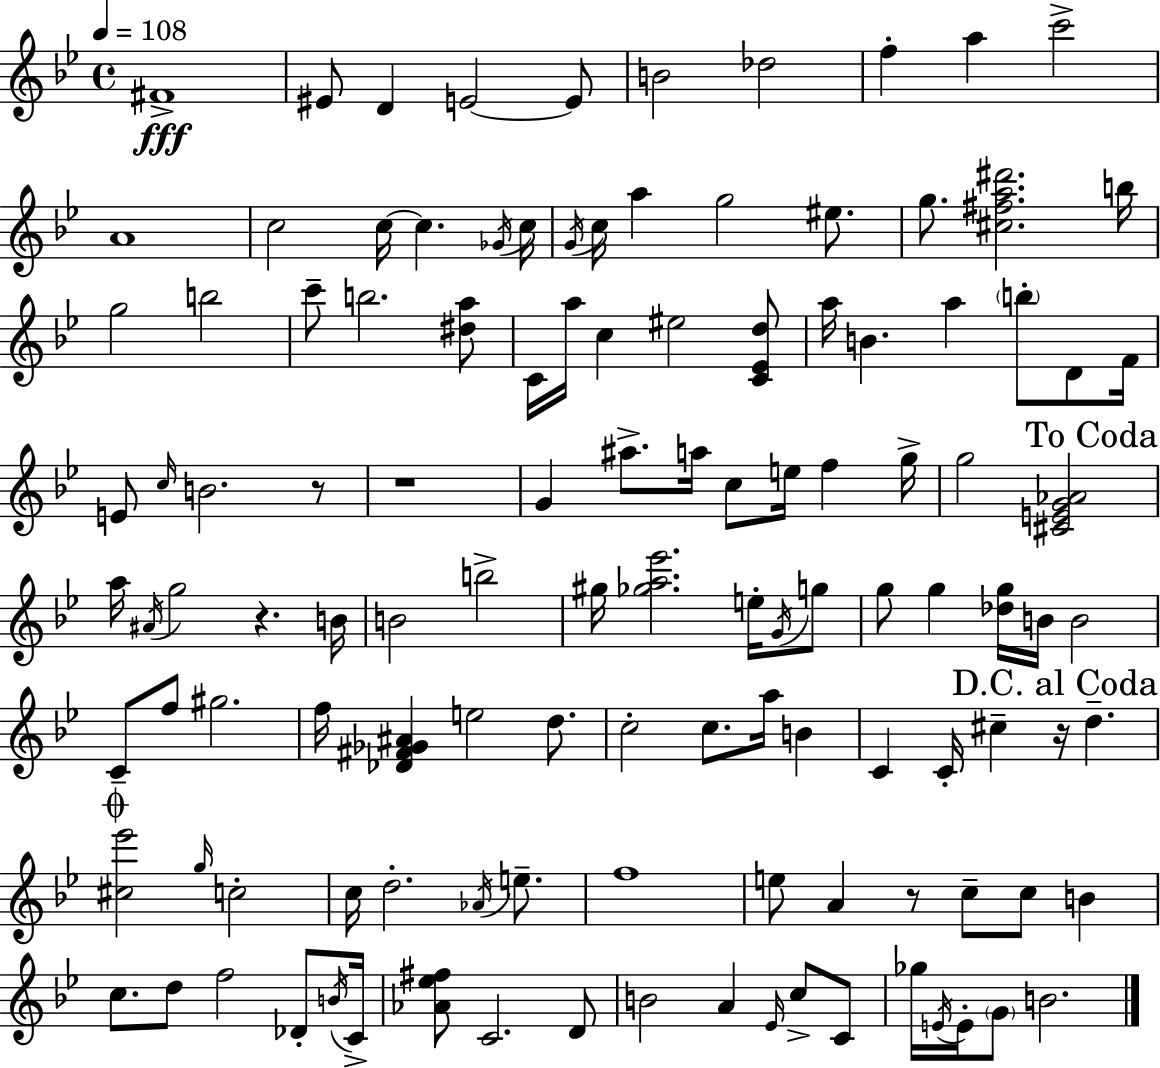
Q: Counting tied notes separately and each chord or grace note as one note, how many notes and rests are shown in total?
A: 120